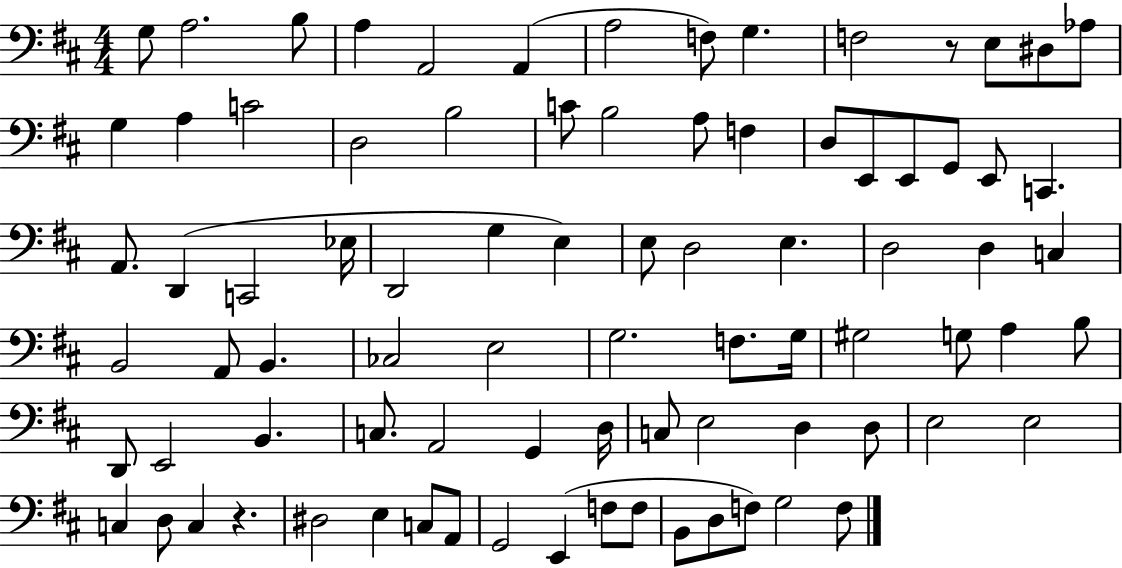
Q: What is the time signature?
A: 4/4